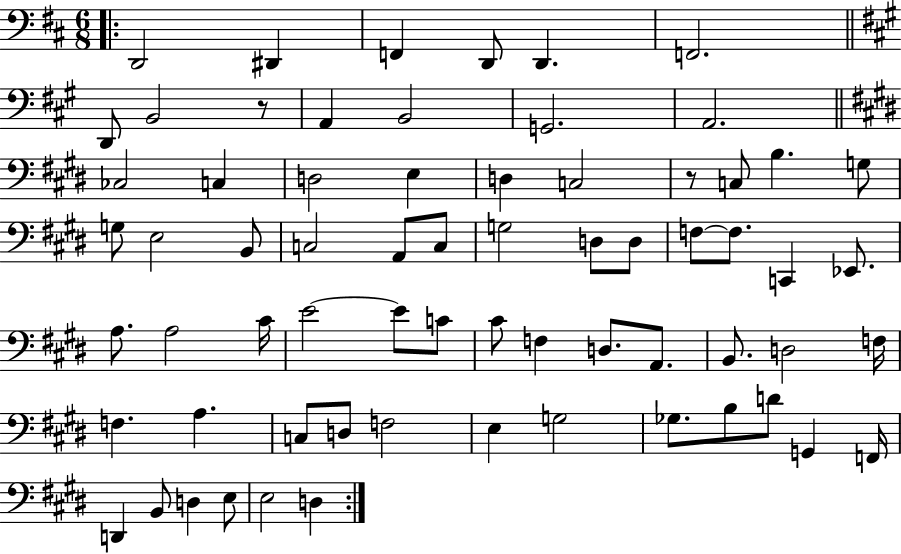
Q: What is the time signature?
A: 6/8